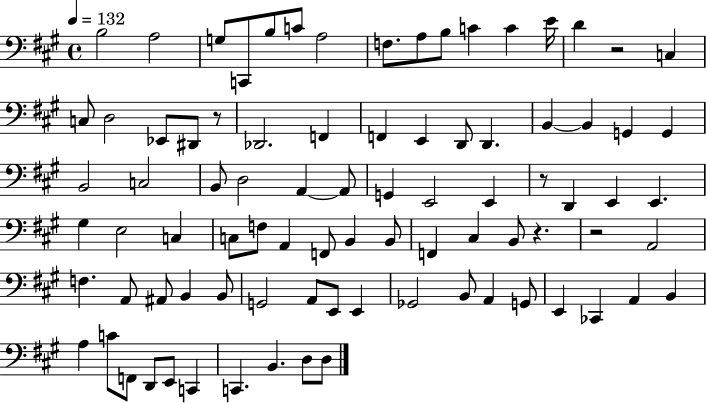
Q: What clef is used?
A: bass